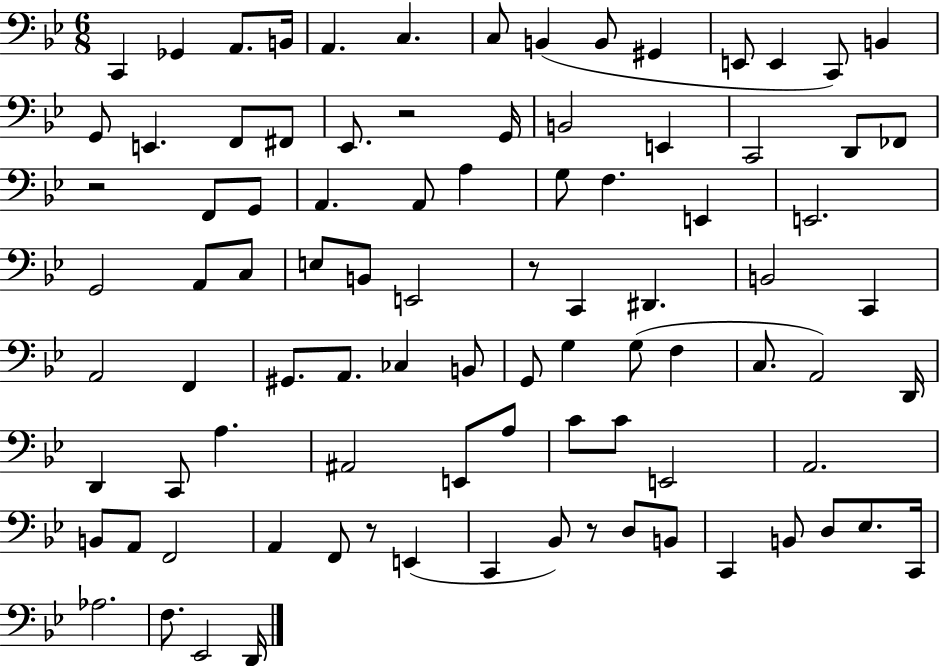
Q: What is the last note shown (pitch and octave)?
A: D2